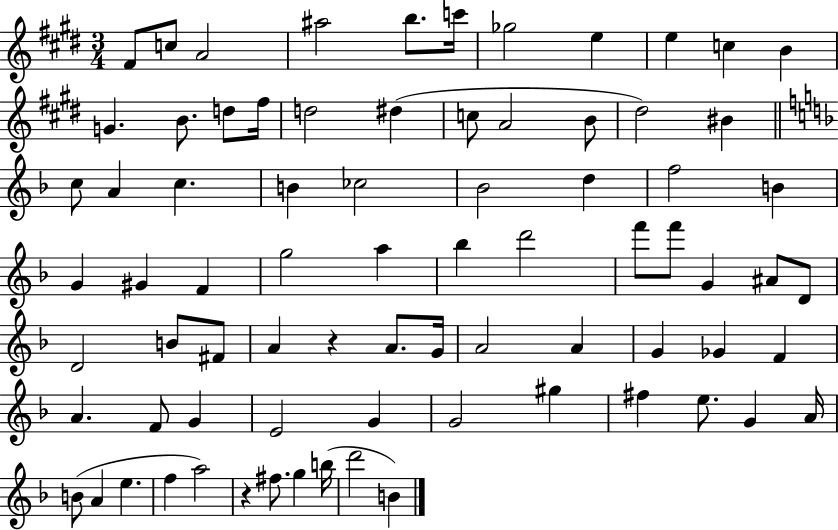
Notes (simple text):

F#4/e C5/e A4/h A#5/h B5/e. C6/s Gb5/h E5/q E5/q C5/q B4/q G4/q. B4/e. D5/e F#5/s D5/h D#5/q C5/e A4/h B4/e D#5/h B#4/q C5/e A4/q C5/q. B4/q Cb5/h Bb4/h D5/q F5/h B4/q G4/q G#4/q F4/q G5/h A5/q Bb5/q D6/h F6/e F6/e G4/q A#4/e D4/e D4/h B4/e F#4/e A4/q R/q A4/e. G4/s A4/h A4/q G4/q Gb4/q F4/q A4/q. F4/e G4/q E4/h G4/q G4/h G#5/q F#5/q E5/e. G4/q A4/s B4/e A4/q E5/q. F5/q A5/h R/q F#5/e. G5/q B5/s D6/h B4/q